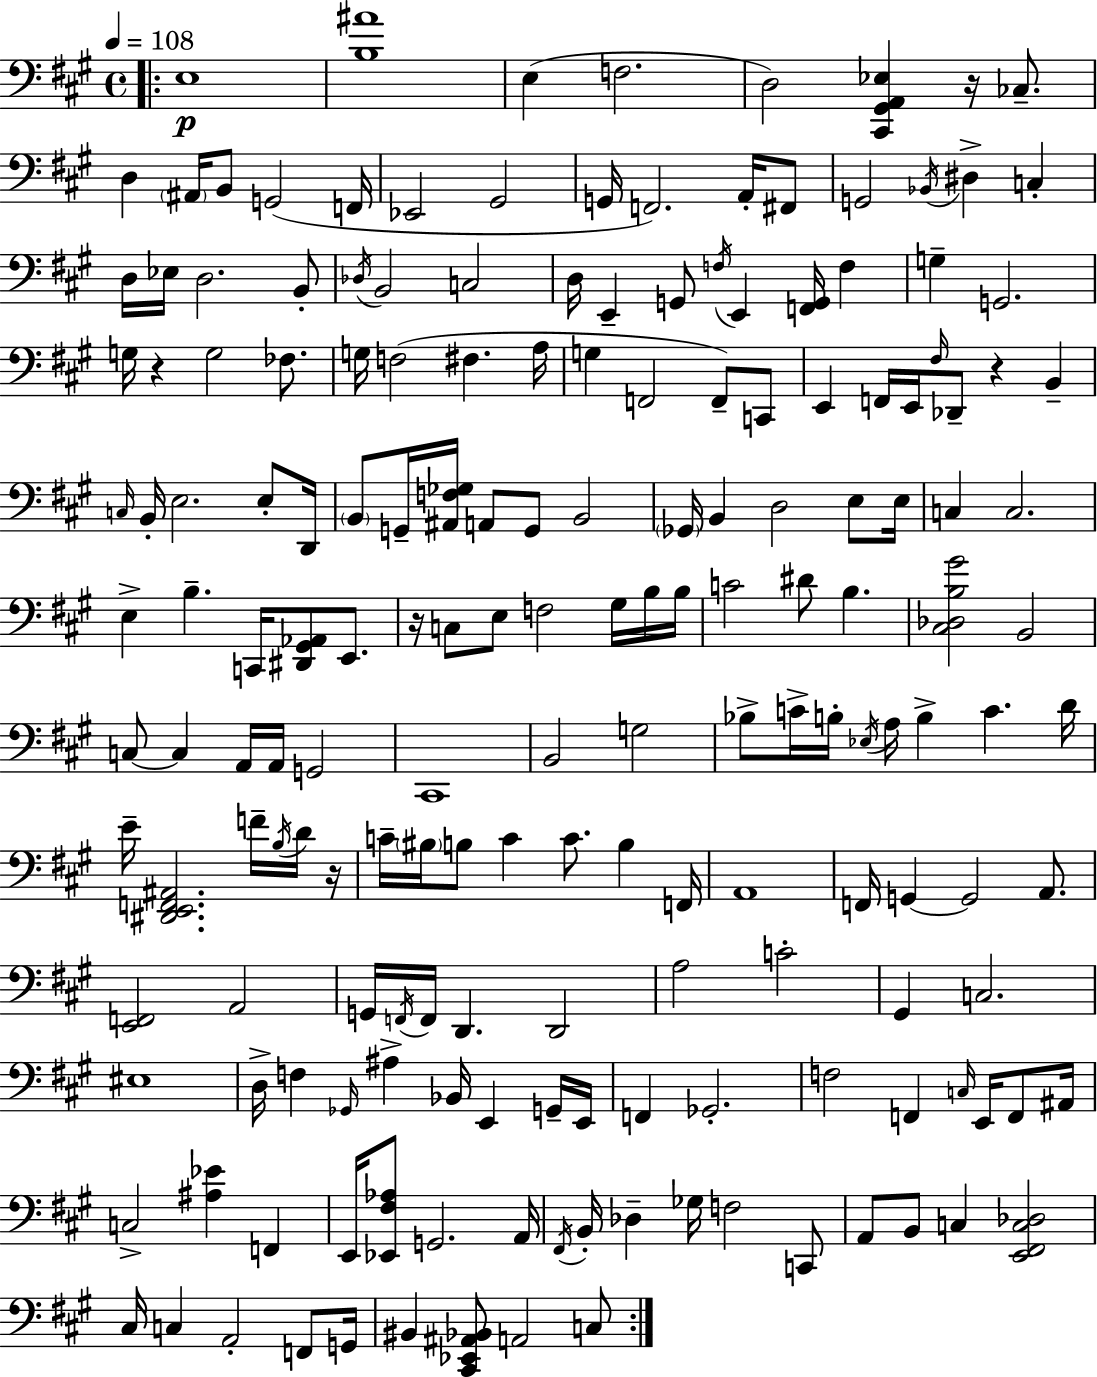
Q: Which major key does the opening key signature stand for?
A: A major